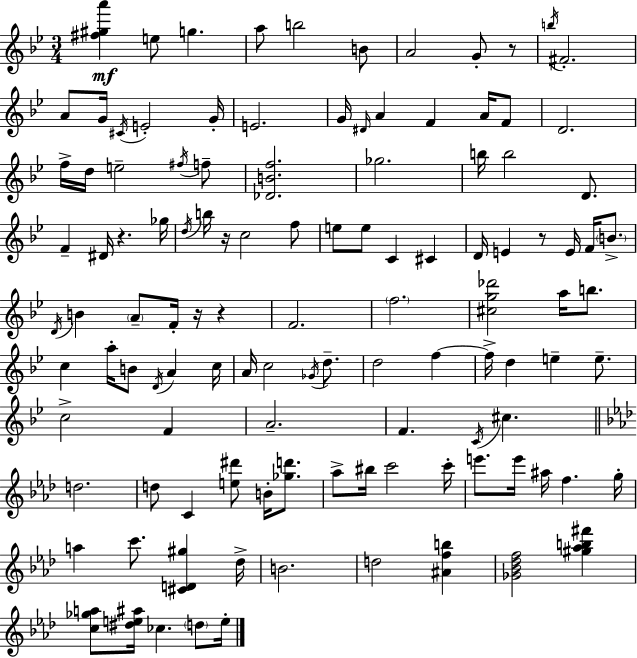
[F#5,G#5,A6]/q E5/e G5/q. A5/e B5/h B4/e A4/h G4/e R/e {B5/s} F#4/h. A4/e G4/s {C#4/s} E4/h G4/s E4/h. G4/s {D#4/s} A4/q F4/q A4/s F4/e D4/h. F5/s D5/s E5/h {F#5/s} F5/e [Db4,B4,F5]/h. Gb5/h. B5/s B5/h D4/e. F4/q D#4/s R/q. Gb5/s {D5/s} B5/s R/s C5/h F5/e E5/e E5/e C4/q C#4/q D4/s E4/q R/e E4/s F4/s B4/e. {D4/s} B4/q A4/e F4/s R/s R/q F4/h. F5/h. [C#5,G5,Db6]/h A5/s B5/e. C5/q A5/s B4/e {D4/s} A4/q C5/s A4/s C5/h {Gb4/s} D5/e. D5/h F5/q F5/s D5/q E5/q E5/e. C5/h F4/q A4/h. F4/q. {C4/s} C#5/q. D5/h. D5/e C4/q [E5,D#6]/e B4/s [Gb5,D6]/e. Ab5/e B#5/s C6/h C6/s E6/e. E6/s A#5/s F5/q. G5/s A5/q C6/e. [C#4,D4,G#5]/q Db5/s B4/h. D5/h [A#4,F5,B5]/q [Gb4,Bb4,Db5,F5]/h [G#5,Ab5,B5,F#6]/q [C5,Gb5,A5]/e [D#5,E5,A#5]/s Cb5/q. D5/e E5/s